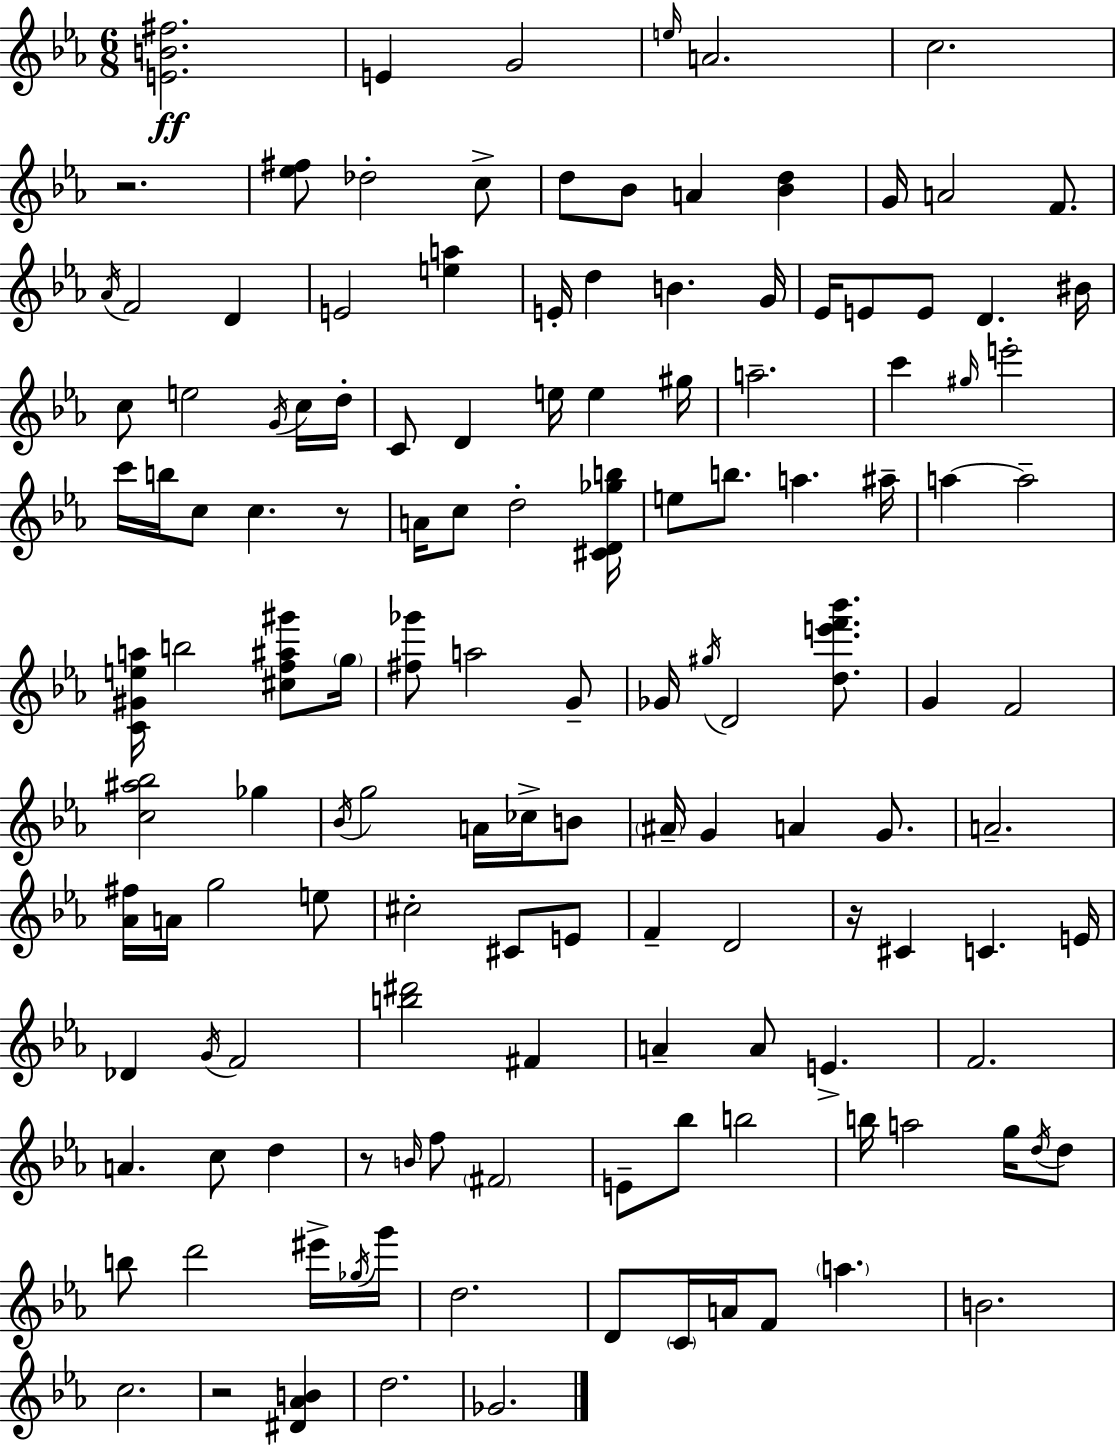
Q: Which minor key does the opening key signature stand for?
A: C minor